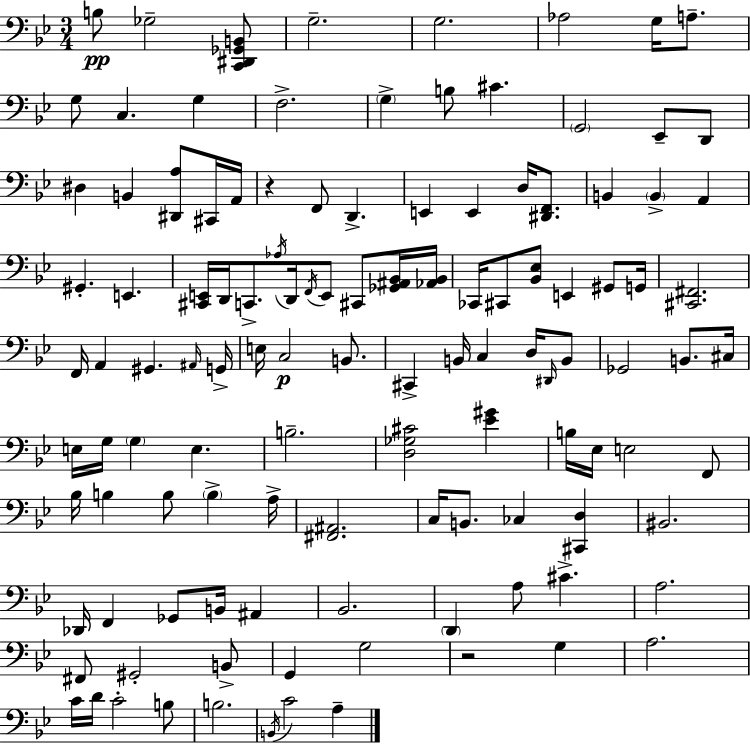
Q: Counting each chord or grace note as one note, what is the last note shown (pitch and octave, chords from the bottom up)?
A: A3